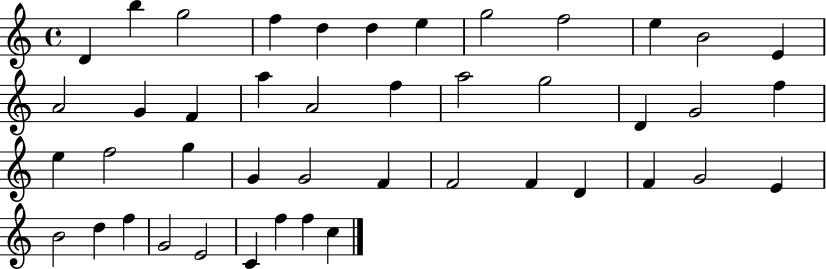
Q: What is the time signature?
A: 4/4